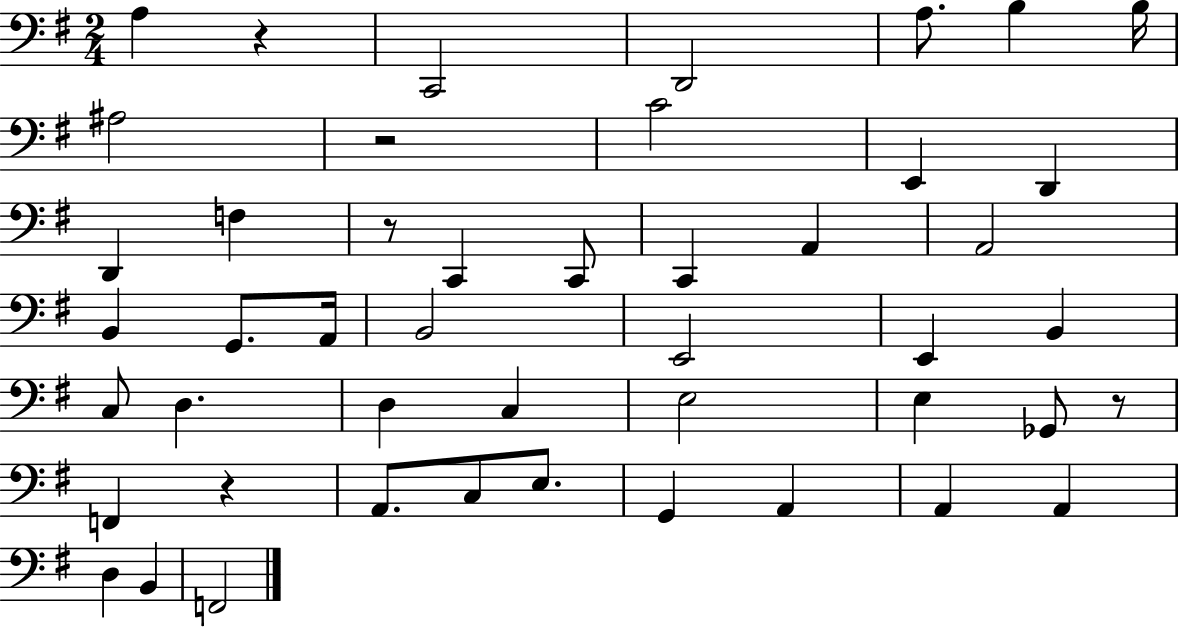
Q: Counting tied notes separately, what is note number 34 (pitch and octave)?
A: C3